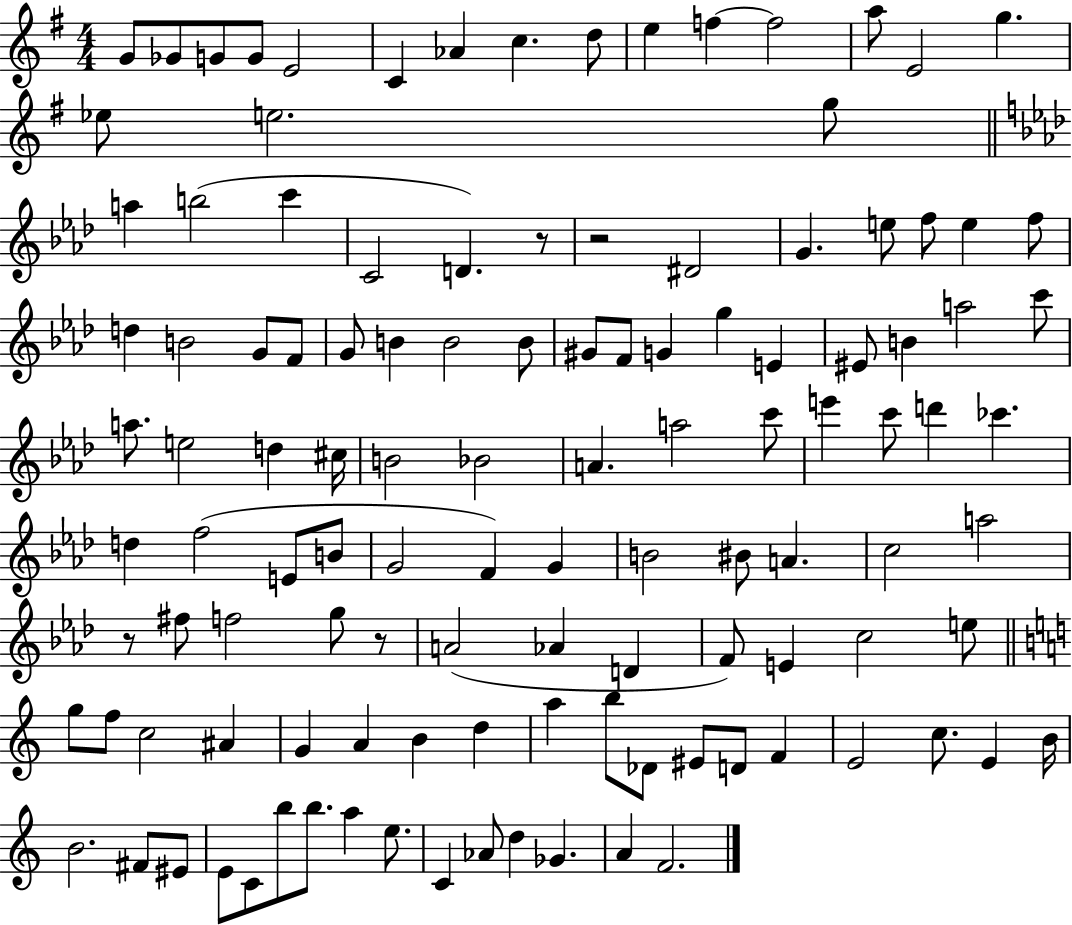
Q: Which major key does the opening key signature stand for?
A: G major